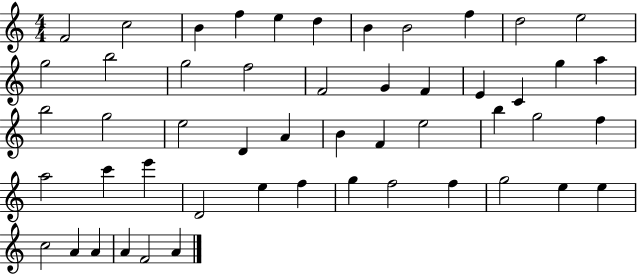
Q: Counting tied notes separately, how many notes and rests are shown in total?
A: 51